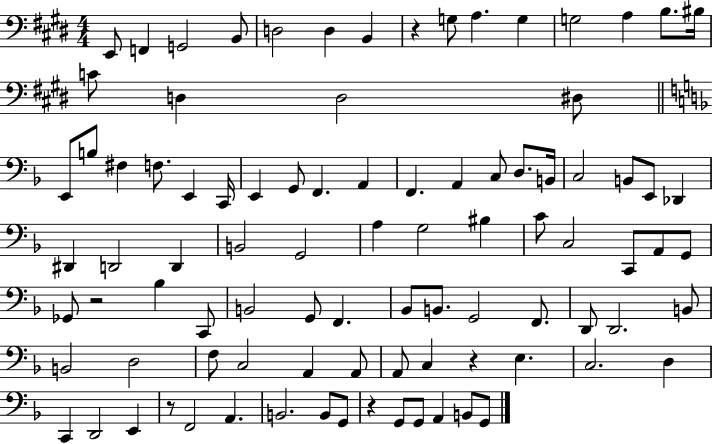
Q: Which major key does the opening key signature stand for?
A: E major